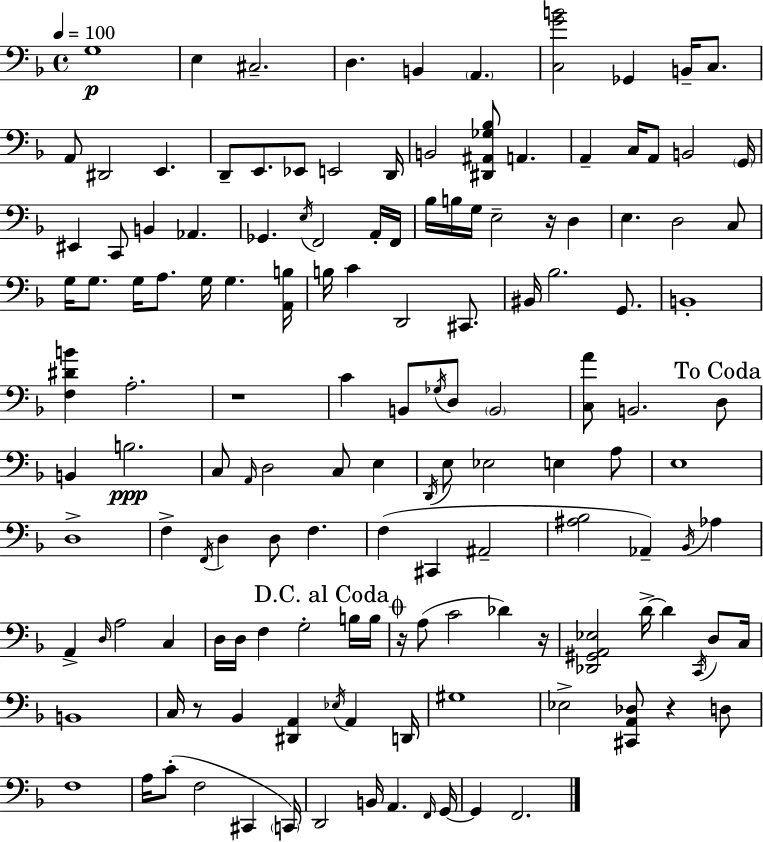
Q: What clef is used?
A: bass